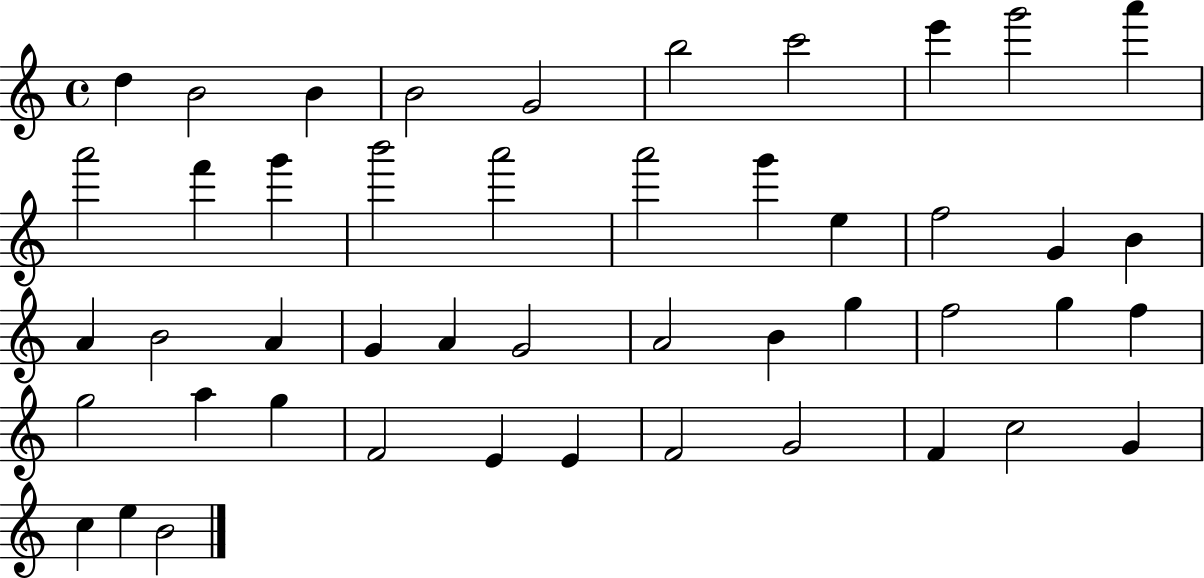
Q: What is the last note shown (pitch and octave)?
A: B4